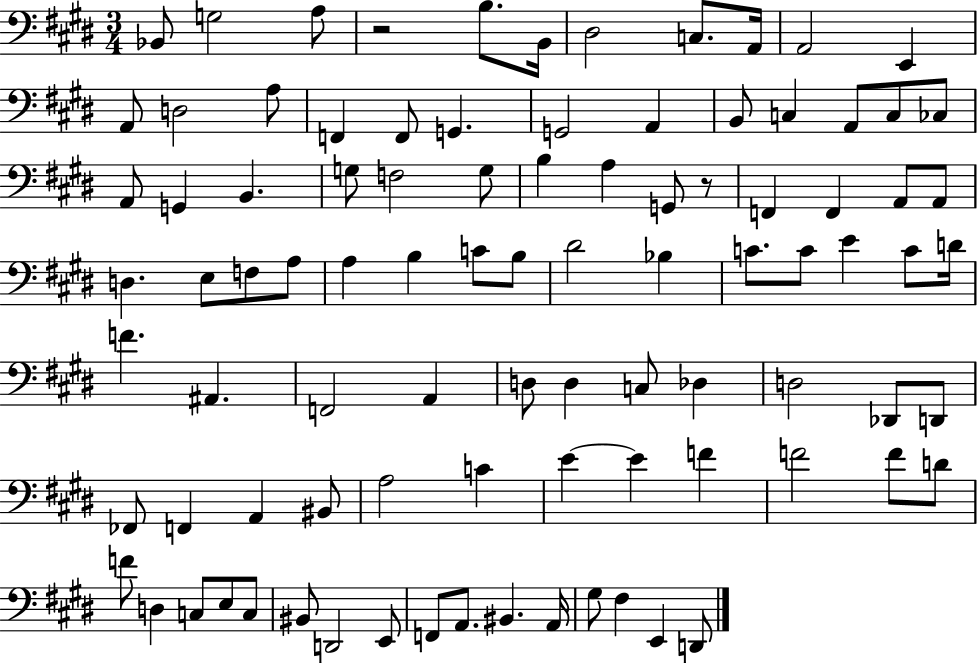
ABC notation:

X:1
T:
M:3/4
L:1/8
K:E clef=bass
_B,, =G,4 A, | z4 B,3/2 B,,/2 | D,4 =C,3/2 A,,/2 | A,,4 E,,2 |
A,, =D,4 A, | =F,,2 =F,, =G,,3 | =G,,4 A,,2 | B,, =C,2 A,, =C, _C, |
A,, =G,,2 B,,3 | =G, =F,4 =G, | B,2 A,2 =G,, z | =F,,2 =F,,2 A,, A,, |
=D,3 E, =F, A, | A,2 B,2 =C B, | D4 _B,2 | =C3/2 =C E2 =C =D/2 |
=F3 ^A,,3 | =F,,4 A,,2 | =D, =D,2 =C, _D,2 | =D,4 _D,, =D,, |
_F,, =F,,2 A,,2 ^B,, | A,4 =C2 | E2- E2 =F2 | =F4 =F =D |
=F =D,2 =C, E, =C, | ^B,, =D,,4 E,, | =F,, A,,3/2 ^B,,3 A,,/2 | G, F,2 E,,2 =D,, |]